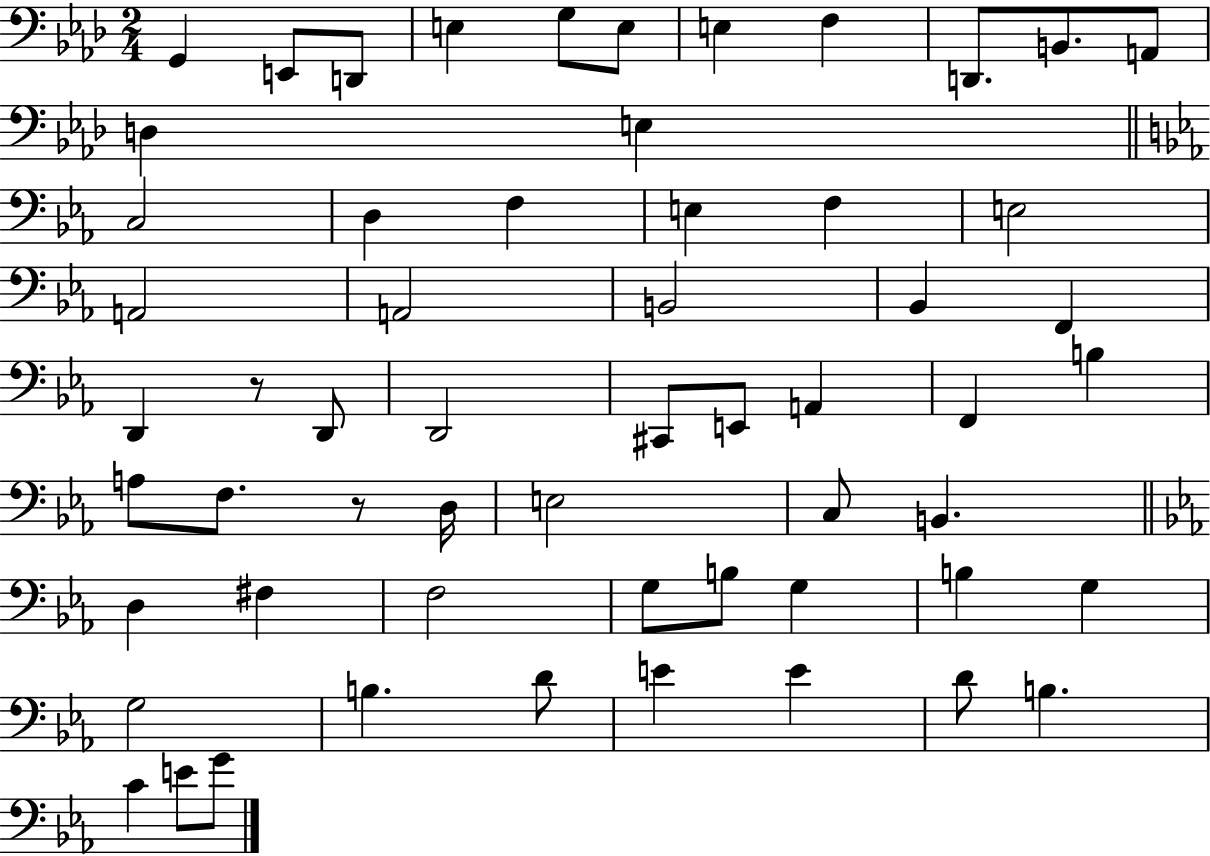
G2/q E2/e D2/e E3/q G3/e E3/e E3/q F3/q D2/e. B2/e. A2/e D3/q E3/q C3/h D3/q F3/q E3/q F3/q E3/h A2/h A2/h B2/h Bb2/q F2/q D2/q R/e D2/e D2/h C#2/e E2/e A2/q F2/q B3/q A3/e F3/e. R/e D3/s E3/h C3/e B2/q. D3/q F#3/q F3/h G3/e B3/e G3/q B3/q G3/q G3/h B3/q. D4/e E4/q E4/q D4/e B3/q. C4/q E4/e G4/e